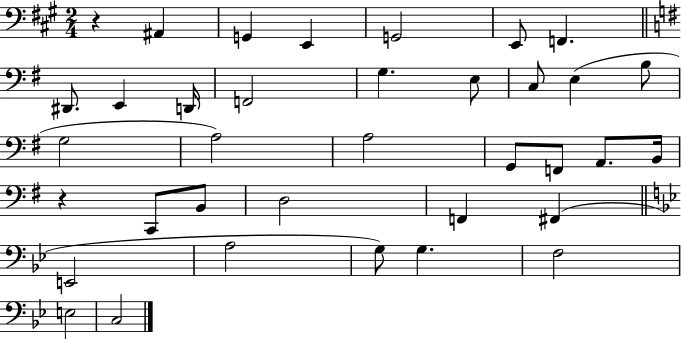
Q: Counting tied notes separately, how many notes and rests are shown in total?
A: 36